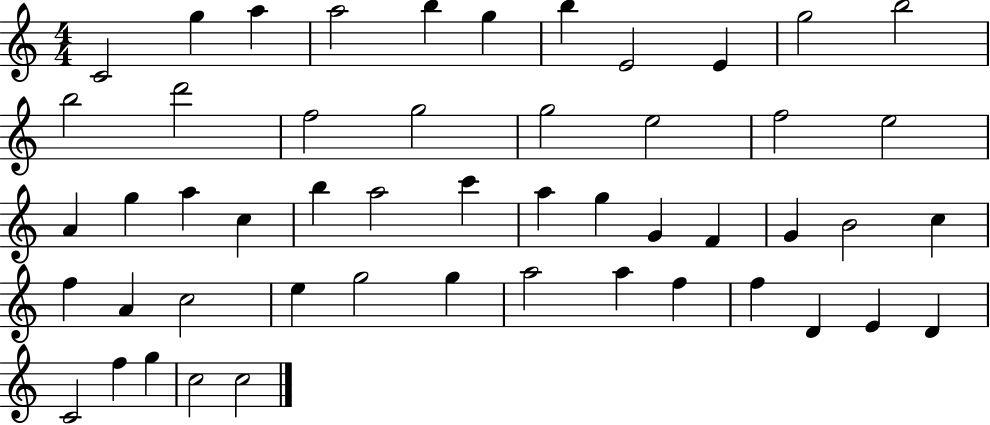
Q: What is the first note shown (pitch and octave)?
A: C4